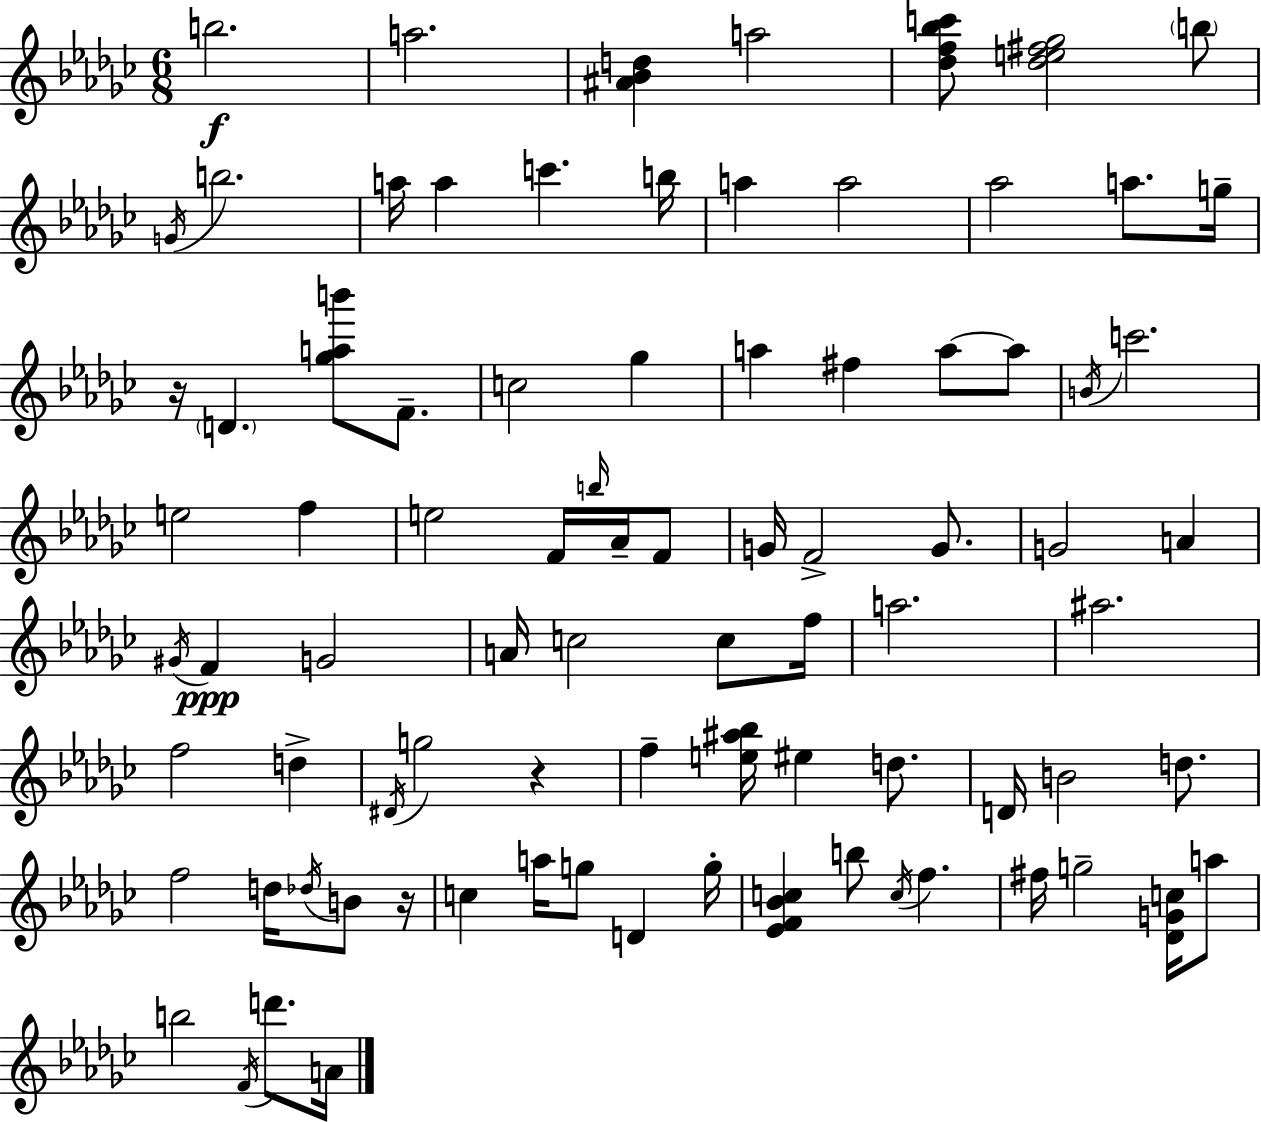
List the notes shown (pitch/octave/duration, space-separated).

B5/h. A5/h. [A#4,Bb4,D5]/q A5/h [Db5,F5,Bb5,C6]/e [Db5,E5,F#5,Gb5]/h B5/e {G4/s} B5/h. A5/s A5/q C6/q. B5/s A5/q A5/h Ab5/h A5/e. G5/s R/s D4/q. [Gb5,A5,B6]/e F4/e. C5/h Gb5/q A5/q F#5/q A5/e A5/e {B4/s} C6/h. E5/h F5/q E5/h F4/s {B5/s} Ab4/s F4/e G4/s F4/h G4/e. G4/h A4/q {G#4/s} F4/q G4/h A4/s C5/h C5/e F5/s A5/h. A#5/h. F5/h D5/q {D#4/s} G5/h R/q F5/q [E5,A#5,Bb5]/s E#5/q D5/e. D4/s B4/h D5/e. F5/h D5/s {Db5/s} B4/e R/s C5/q A5/s G5/e D4/q G5/s [Eb4,F4,Bb4,C5]/q B5/e {C5/s} F5/q. F#5/s G5/h [Db4,G4,C5]/s A5/e B5/h {F4/s} D6/e. A4/s